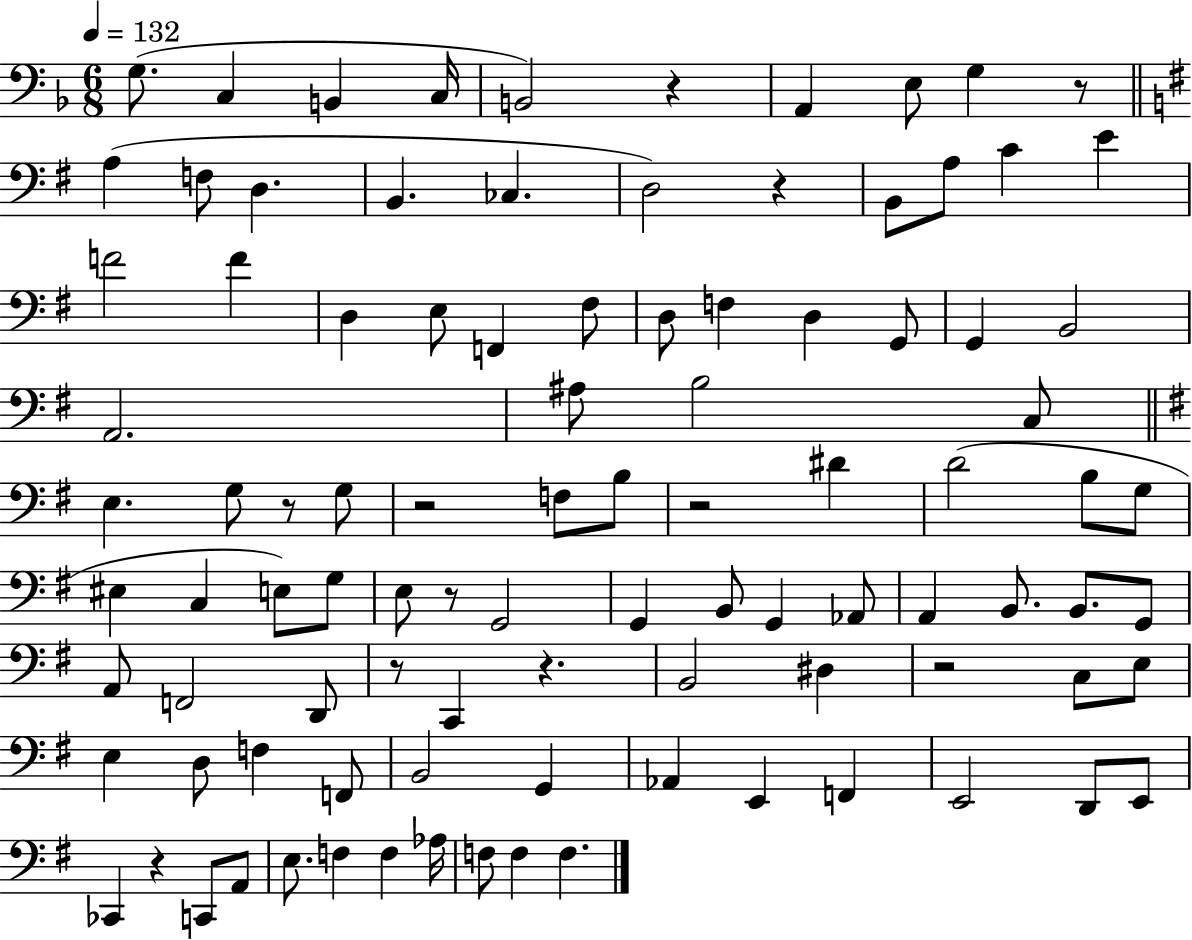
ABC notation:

X:1
T:
M:6/8
L:1/8
Q:1/4=132
K:F clef=bass
(G,3/2 C,2 =B,,2 C,/2 | =B,,4) z2 | A,,2 E, G,2 z ||
K:G clef=bass
(A,2 =F, D,3 | B,,3 _C,3 | D,4) z2 | B,, A, C2 E2 |
=F4 =F2 | D,2 E, =F,,2 ^F, | D, =F,2 D,2 G,, | G,,2 B,,4 |
A,,6 | ^A, B,4 C, ||
K:G clef=bass
E,3 G, z G, | z4 =F, B, | z4 ^D2 | (D4 B, G, |
^E,2 C,2 =E,) G, | E, z G,,4 | G,,2 B,, G,,2 _A,, | A,,2 B,,3/2 B,,3/2 G,, |
A,, =F,,4 D,, | z C,,2 z3 | B,,4 ^D,2 | z4 C, E, |
E,2 D, =F,2 =F,, | B,,4 G,,2 | _A,,2 E,,2 =F,,2 | E,,4 D,, E,, |
_C,,2 z2 =C,, A,, | E,3/2 =F,2 =F,2 _A,/2 | =F, =F,2 =F,3 |]